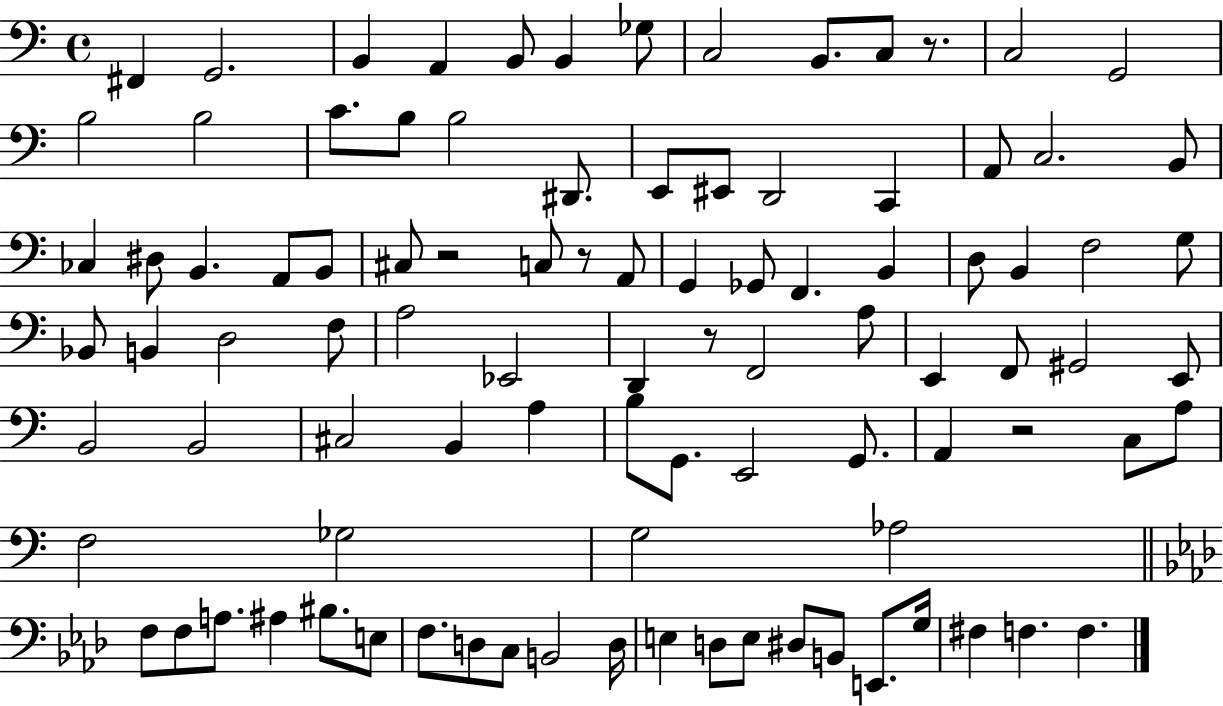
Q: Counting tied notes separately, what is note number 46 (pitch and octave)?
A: A3